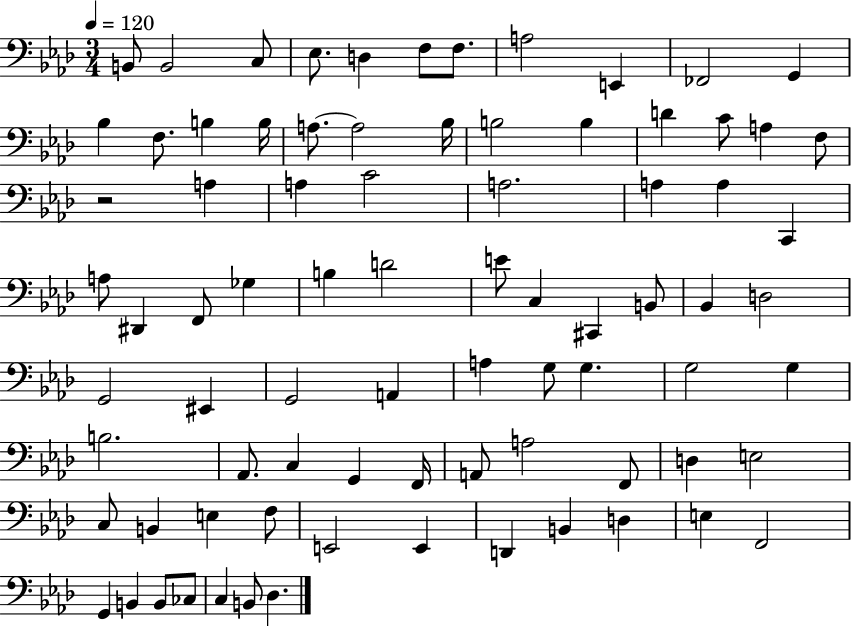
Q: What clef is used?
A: bass